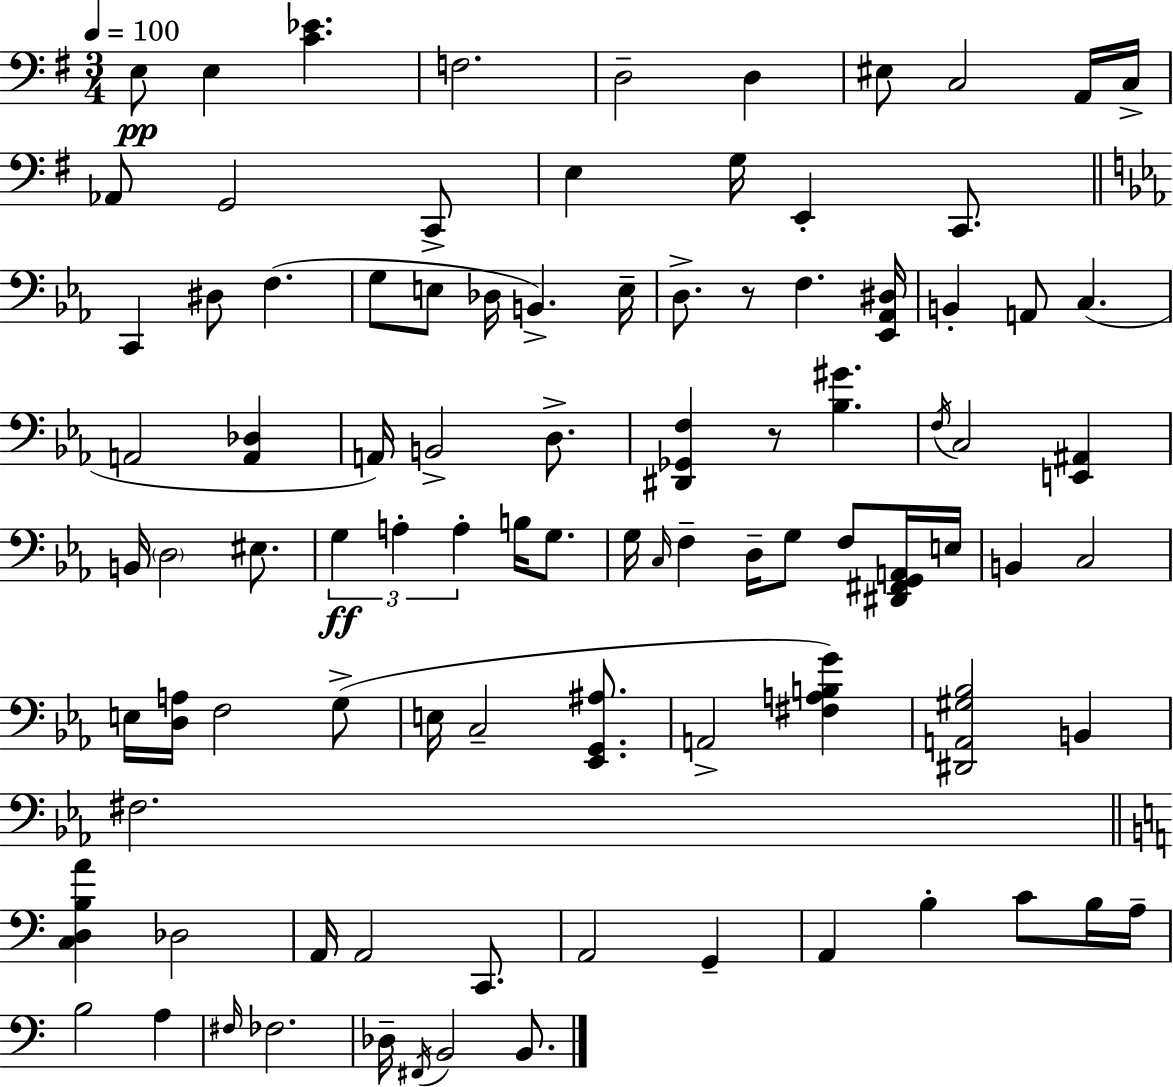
X:1
T:
M:3/4
L:1/8
Q:1/4=100
K:Em clef=bass
!pp!E, E,2 [C_E]3 | =F,6 | !tenuto!D,4 D,2 | ^E, C,4 A,,/2 !accent!C,/2 |
_A,, G,,4 !accent!C,, | E,2 G,/2 .E,,2 C,,3/2 ||
K:Cm clef=bass
C,,2 ^D, (F,3 | G, =E, _D,/2 !accent!=B,,3) !tenuto!=E,/2 | !accent!D,3/2 z F,3 [E,,A,,^D,]/2 | .=B,,2 =A,, (C,3 |
=A,,4 [=A,,_D,]2 | =A,,/2) !accent!=B,,4 !accent!D,3/2 | [^D,,_G,,F,]2 z [B,^G]3 | {/F,/2} C,4 [=E,,^A,,]2 |
=B,,/2 D,4 ^E,3/2 | (3!ff!G,2 .=A,2 .=A,2 =B,/2 G,3/2 | G,/2 {C,/2} !tenuto!F,2 !tenuto!D,/2 G, F, [^D,,^F,,G,,=A,,]/2 =E,/2 | =B,,2 C,4 |
=E,/2 [D,=A,]/2 F,4 (!accent!G, | =E,/2 !tenuto!C,4 [_E,,G,,^A,]3/2 | !accent!=A,,4 [^F,=A,=B,G]2) | [^D,,=A,,^G,B,]4 =B,,2 |
^F,6 ||
K:C clef=bass
[C,D,B,A]2 _D,4 | A,,/2 A,,4 C,,3/2 | A,,4 !tenuto!G,,2 | A,,2 .B,2 C B,/2 !tenuto!A,/2 |
B,4 A,2 | {^F,/2} _F,6 | !tenuto!_D,/2 {/^F,,/2} B,,4 B,,3/2 |]